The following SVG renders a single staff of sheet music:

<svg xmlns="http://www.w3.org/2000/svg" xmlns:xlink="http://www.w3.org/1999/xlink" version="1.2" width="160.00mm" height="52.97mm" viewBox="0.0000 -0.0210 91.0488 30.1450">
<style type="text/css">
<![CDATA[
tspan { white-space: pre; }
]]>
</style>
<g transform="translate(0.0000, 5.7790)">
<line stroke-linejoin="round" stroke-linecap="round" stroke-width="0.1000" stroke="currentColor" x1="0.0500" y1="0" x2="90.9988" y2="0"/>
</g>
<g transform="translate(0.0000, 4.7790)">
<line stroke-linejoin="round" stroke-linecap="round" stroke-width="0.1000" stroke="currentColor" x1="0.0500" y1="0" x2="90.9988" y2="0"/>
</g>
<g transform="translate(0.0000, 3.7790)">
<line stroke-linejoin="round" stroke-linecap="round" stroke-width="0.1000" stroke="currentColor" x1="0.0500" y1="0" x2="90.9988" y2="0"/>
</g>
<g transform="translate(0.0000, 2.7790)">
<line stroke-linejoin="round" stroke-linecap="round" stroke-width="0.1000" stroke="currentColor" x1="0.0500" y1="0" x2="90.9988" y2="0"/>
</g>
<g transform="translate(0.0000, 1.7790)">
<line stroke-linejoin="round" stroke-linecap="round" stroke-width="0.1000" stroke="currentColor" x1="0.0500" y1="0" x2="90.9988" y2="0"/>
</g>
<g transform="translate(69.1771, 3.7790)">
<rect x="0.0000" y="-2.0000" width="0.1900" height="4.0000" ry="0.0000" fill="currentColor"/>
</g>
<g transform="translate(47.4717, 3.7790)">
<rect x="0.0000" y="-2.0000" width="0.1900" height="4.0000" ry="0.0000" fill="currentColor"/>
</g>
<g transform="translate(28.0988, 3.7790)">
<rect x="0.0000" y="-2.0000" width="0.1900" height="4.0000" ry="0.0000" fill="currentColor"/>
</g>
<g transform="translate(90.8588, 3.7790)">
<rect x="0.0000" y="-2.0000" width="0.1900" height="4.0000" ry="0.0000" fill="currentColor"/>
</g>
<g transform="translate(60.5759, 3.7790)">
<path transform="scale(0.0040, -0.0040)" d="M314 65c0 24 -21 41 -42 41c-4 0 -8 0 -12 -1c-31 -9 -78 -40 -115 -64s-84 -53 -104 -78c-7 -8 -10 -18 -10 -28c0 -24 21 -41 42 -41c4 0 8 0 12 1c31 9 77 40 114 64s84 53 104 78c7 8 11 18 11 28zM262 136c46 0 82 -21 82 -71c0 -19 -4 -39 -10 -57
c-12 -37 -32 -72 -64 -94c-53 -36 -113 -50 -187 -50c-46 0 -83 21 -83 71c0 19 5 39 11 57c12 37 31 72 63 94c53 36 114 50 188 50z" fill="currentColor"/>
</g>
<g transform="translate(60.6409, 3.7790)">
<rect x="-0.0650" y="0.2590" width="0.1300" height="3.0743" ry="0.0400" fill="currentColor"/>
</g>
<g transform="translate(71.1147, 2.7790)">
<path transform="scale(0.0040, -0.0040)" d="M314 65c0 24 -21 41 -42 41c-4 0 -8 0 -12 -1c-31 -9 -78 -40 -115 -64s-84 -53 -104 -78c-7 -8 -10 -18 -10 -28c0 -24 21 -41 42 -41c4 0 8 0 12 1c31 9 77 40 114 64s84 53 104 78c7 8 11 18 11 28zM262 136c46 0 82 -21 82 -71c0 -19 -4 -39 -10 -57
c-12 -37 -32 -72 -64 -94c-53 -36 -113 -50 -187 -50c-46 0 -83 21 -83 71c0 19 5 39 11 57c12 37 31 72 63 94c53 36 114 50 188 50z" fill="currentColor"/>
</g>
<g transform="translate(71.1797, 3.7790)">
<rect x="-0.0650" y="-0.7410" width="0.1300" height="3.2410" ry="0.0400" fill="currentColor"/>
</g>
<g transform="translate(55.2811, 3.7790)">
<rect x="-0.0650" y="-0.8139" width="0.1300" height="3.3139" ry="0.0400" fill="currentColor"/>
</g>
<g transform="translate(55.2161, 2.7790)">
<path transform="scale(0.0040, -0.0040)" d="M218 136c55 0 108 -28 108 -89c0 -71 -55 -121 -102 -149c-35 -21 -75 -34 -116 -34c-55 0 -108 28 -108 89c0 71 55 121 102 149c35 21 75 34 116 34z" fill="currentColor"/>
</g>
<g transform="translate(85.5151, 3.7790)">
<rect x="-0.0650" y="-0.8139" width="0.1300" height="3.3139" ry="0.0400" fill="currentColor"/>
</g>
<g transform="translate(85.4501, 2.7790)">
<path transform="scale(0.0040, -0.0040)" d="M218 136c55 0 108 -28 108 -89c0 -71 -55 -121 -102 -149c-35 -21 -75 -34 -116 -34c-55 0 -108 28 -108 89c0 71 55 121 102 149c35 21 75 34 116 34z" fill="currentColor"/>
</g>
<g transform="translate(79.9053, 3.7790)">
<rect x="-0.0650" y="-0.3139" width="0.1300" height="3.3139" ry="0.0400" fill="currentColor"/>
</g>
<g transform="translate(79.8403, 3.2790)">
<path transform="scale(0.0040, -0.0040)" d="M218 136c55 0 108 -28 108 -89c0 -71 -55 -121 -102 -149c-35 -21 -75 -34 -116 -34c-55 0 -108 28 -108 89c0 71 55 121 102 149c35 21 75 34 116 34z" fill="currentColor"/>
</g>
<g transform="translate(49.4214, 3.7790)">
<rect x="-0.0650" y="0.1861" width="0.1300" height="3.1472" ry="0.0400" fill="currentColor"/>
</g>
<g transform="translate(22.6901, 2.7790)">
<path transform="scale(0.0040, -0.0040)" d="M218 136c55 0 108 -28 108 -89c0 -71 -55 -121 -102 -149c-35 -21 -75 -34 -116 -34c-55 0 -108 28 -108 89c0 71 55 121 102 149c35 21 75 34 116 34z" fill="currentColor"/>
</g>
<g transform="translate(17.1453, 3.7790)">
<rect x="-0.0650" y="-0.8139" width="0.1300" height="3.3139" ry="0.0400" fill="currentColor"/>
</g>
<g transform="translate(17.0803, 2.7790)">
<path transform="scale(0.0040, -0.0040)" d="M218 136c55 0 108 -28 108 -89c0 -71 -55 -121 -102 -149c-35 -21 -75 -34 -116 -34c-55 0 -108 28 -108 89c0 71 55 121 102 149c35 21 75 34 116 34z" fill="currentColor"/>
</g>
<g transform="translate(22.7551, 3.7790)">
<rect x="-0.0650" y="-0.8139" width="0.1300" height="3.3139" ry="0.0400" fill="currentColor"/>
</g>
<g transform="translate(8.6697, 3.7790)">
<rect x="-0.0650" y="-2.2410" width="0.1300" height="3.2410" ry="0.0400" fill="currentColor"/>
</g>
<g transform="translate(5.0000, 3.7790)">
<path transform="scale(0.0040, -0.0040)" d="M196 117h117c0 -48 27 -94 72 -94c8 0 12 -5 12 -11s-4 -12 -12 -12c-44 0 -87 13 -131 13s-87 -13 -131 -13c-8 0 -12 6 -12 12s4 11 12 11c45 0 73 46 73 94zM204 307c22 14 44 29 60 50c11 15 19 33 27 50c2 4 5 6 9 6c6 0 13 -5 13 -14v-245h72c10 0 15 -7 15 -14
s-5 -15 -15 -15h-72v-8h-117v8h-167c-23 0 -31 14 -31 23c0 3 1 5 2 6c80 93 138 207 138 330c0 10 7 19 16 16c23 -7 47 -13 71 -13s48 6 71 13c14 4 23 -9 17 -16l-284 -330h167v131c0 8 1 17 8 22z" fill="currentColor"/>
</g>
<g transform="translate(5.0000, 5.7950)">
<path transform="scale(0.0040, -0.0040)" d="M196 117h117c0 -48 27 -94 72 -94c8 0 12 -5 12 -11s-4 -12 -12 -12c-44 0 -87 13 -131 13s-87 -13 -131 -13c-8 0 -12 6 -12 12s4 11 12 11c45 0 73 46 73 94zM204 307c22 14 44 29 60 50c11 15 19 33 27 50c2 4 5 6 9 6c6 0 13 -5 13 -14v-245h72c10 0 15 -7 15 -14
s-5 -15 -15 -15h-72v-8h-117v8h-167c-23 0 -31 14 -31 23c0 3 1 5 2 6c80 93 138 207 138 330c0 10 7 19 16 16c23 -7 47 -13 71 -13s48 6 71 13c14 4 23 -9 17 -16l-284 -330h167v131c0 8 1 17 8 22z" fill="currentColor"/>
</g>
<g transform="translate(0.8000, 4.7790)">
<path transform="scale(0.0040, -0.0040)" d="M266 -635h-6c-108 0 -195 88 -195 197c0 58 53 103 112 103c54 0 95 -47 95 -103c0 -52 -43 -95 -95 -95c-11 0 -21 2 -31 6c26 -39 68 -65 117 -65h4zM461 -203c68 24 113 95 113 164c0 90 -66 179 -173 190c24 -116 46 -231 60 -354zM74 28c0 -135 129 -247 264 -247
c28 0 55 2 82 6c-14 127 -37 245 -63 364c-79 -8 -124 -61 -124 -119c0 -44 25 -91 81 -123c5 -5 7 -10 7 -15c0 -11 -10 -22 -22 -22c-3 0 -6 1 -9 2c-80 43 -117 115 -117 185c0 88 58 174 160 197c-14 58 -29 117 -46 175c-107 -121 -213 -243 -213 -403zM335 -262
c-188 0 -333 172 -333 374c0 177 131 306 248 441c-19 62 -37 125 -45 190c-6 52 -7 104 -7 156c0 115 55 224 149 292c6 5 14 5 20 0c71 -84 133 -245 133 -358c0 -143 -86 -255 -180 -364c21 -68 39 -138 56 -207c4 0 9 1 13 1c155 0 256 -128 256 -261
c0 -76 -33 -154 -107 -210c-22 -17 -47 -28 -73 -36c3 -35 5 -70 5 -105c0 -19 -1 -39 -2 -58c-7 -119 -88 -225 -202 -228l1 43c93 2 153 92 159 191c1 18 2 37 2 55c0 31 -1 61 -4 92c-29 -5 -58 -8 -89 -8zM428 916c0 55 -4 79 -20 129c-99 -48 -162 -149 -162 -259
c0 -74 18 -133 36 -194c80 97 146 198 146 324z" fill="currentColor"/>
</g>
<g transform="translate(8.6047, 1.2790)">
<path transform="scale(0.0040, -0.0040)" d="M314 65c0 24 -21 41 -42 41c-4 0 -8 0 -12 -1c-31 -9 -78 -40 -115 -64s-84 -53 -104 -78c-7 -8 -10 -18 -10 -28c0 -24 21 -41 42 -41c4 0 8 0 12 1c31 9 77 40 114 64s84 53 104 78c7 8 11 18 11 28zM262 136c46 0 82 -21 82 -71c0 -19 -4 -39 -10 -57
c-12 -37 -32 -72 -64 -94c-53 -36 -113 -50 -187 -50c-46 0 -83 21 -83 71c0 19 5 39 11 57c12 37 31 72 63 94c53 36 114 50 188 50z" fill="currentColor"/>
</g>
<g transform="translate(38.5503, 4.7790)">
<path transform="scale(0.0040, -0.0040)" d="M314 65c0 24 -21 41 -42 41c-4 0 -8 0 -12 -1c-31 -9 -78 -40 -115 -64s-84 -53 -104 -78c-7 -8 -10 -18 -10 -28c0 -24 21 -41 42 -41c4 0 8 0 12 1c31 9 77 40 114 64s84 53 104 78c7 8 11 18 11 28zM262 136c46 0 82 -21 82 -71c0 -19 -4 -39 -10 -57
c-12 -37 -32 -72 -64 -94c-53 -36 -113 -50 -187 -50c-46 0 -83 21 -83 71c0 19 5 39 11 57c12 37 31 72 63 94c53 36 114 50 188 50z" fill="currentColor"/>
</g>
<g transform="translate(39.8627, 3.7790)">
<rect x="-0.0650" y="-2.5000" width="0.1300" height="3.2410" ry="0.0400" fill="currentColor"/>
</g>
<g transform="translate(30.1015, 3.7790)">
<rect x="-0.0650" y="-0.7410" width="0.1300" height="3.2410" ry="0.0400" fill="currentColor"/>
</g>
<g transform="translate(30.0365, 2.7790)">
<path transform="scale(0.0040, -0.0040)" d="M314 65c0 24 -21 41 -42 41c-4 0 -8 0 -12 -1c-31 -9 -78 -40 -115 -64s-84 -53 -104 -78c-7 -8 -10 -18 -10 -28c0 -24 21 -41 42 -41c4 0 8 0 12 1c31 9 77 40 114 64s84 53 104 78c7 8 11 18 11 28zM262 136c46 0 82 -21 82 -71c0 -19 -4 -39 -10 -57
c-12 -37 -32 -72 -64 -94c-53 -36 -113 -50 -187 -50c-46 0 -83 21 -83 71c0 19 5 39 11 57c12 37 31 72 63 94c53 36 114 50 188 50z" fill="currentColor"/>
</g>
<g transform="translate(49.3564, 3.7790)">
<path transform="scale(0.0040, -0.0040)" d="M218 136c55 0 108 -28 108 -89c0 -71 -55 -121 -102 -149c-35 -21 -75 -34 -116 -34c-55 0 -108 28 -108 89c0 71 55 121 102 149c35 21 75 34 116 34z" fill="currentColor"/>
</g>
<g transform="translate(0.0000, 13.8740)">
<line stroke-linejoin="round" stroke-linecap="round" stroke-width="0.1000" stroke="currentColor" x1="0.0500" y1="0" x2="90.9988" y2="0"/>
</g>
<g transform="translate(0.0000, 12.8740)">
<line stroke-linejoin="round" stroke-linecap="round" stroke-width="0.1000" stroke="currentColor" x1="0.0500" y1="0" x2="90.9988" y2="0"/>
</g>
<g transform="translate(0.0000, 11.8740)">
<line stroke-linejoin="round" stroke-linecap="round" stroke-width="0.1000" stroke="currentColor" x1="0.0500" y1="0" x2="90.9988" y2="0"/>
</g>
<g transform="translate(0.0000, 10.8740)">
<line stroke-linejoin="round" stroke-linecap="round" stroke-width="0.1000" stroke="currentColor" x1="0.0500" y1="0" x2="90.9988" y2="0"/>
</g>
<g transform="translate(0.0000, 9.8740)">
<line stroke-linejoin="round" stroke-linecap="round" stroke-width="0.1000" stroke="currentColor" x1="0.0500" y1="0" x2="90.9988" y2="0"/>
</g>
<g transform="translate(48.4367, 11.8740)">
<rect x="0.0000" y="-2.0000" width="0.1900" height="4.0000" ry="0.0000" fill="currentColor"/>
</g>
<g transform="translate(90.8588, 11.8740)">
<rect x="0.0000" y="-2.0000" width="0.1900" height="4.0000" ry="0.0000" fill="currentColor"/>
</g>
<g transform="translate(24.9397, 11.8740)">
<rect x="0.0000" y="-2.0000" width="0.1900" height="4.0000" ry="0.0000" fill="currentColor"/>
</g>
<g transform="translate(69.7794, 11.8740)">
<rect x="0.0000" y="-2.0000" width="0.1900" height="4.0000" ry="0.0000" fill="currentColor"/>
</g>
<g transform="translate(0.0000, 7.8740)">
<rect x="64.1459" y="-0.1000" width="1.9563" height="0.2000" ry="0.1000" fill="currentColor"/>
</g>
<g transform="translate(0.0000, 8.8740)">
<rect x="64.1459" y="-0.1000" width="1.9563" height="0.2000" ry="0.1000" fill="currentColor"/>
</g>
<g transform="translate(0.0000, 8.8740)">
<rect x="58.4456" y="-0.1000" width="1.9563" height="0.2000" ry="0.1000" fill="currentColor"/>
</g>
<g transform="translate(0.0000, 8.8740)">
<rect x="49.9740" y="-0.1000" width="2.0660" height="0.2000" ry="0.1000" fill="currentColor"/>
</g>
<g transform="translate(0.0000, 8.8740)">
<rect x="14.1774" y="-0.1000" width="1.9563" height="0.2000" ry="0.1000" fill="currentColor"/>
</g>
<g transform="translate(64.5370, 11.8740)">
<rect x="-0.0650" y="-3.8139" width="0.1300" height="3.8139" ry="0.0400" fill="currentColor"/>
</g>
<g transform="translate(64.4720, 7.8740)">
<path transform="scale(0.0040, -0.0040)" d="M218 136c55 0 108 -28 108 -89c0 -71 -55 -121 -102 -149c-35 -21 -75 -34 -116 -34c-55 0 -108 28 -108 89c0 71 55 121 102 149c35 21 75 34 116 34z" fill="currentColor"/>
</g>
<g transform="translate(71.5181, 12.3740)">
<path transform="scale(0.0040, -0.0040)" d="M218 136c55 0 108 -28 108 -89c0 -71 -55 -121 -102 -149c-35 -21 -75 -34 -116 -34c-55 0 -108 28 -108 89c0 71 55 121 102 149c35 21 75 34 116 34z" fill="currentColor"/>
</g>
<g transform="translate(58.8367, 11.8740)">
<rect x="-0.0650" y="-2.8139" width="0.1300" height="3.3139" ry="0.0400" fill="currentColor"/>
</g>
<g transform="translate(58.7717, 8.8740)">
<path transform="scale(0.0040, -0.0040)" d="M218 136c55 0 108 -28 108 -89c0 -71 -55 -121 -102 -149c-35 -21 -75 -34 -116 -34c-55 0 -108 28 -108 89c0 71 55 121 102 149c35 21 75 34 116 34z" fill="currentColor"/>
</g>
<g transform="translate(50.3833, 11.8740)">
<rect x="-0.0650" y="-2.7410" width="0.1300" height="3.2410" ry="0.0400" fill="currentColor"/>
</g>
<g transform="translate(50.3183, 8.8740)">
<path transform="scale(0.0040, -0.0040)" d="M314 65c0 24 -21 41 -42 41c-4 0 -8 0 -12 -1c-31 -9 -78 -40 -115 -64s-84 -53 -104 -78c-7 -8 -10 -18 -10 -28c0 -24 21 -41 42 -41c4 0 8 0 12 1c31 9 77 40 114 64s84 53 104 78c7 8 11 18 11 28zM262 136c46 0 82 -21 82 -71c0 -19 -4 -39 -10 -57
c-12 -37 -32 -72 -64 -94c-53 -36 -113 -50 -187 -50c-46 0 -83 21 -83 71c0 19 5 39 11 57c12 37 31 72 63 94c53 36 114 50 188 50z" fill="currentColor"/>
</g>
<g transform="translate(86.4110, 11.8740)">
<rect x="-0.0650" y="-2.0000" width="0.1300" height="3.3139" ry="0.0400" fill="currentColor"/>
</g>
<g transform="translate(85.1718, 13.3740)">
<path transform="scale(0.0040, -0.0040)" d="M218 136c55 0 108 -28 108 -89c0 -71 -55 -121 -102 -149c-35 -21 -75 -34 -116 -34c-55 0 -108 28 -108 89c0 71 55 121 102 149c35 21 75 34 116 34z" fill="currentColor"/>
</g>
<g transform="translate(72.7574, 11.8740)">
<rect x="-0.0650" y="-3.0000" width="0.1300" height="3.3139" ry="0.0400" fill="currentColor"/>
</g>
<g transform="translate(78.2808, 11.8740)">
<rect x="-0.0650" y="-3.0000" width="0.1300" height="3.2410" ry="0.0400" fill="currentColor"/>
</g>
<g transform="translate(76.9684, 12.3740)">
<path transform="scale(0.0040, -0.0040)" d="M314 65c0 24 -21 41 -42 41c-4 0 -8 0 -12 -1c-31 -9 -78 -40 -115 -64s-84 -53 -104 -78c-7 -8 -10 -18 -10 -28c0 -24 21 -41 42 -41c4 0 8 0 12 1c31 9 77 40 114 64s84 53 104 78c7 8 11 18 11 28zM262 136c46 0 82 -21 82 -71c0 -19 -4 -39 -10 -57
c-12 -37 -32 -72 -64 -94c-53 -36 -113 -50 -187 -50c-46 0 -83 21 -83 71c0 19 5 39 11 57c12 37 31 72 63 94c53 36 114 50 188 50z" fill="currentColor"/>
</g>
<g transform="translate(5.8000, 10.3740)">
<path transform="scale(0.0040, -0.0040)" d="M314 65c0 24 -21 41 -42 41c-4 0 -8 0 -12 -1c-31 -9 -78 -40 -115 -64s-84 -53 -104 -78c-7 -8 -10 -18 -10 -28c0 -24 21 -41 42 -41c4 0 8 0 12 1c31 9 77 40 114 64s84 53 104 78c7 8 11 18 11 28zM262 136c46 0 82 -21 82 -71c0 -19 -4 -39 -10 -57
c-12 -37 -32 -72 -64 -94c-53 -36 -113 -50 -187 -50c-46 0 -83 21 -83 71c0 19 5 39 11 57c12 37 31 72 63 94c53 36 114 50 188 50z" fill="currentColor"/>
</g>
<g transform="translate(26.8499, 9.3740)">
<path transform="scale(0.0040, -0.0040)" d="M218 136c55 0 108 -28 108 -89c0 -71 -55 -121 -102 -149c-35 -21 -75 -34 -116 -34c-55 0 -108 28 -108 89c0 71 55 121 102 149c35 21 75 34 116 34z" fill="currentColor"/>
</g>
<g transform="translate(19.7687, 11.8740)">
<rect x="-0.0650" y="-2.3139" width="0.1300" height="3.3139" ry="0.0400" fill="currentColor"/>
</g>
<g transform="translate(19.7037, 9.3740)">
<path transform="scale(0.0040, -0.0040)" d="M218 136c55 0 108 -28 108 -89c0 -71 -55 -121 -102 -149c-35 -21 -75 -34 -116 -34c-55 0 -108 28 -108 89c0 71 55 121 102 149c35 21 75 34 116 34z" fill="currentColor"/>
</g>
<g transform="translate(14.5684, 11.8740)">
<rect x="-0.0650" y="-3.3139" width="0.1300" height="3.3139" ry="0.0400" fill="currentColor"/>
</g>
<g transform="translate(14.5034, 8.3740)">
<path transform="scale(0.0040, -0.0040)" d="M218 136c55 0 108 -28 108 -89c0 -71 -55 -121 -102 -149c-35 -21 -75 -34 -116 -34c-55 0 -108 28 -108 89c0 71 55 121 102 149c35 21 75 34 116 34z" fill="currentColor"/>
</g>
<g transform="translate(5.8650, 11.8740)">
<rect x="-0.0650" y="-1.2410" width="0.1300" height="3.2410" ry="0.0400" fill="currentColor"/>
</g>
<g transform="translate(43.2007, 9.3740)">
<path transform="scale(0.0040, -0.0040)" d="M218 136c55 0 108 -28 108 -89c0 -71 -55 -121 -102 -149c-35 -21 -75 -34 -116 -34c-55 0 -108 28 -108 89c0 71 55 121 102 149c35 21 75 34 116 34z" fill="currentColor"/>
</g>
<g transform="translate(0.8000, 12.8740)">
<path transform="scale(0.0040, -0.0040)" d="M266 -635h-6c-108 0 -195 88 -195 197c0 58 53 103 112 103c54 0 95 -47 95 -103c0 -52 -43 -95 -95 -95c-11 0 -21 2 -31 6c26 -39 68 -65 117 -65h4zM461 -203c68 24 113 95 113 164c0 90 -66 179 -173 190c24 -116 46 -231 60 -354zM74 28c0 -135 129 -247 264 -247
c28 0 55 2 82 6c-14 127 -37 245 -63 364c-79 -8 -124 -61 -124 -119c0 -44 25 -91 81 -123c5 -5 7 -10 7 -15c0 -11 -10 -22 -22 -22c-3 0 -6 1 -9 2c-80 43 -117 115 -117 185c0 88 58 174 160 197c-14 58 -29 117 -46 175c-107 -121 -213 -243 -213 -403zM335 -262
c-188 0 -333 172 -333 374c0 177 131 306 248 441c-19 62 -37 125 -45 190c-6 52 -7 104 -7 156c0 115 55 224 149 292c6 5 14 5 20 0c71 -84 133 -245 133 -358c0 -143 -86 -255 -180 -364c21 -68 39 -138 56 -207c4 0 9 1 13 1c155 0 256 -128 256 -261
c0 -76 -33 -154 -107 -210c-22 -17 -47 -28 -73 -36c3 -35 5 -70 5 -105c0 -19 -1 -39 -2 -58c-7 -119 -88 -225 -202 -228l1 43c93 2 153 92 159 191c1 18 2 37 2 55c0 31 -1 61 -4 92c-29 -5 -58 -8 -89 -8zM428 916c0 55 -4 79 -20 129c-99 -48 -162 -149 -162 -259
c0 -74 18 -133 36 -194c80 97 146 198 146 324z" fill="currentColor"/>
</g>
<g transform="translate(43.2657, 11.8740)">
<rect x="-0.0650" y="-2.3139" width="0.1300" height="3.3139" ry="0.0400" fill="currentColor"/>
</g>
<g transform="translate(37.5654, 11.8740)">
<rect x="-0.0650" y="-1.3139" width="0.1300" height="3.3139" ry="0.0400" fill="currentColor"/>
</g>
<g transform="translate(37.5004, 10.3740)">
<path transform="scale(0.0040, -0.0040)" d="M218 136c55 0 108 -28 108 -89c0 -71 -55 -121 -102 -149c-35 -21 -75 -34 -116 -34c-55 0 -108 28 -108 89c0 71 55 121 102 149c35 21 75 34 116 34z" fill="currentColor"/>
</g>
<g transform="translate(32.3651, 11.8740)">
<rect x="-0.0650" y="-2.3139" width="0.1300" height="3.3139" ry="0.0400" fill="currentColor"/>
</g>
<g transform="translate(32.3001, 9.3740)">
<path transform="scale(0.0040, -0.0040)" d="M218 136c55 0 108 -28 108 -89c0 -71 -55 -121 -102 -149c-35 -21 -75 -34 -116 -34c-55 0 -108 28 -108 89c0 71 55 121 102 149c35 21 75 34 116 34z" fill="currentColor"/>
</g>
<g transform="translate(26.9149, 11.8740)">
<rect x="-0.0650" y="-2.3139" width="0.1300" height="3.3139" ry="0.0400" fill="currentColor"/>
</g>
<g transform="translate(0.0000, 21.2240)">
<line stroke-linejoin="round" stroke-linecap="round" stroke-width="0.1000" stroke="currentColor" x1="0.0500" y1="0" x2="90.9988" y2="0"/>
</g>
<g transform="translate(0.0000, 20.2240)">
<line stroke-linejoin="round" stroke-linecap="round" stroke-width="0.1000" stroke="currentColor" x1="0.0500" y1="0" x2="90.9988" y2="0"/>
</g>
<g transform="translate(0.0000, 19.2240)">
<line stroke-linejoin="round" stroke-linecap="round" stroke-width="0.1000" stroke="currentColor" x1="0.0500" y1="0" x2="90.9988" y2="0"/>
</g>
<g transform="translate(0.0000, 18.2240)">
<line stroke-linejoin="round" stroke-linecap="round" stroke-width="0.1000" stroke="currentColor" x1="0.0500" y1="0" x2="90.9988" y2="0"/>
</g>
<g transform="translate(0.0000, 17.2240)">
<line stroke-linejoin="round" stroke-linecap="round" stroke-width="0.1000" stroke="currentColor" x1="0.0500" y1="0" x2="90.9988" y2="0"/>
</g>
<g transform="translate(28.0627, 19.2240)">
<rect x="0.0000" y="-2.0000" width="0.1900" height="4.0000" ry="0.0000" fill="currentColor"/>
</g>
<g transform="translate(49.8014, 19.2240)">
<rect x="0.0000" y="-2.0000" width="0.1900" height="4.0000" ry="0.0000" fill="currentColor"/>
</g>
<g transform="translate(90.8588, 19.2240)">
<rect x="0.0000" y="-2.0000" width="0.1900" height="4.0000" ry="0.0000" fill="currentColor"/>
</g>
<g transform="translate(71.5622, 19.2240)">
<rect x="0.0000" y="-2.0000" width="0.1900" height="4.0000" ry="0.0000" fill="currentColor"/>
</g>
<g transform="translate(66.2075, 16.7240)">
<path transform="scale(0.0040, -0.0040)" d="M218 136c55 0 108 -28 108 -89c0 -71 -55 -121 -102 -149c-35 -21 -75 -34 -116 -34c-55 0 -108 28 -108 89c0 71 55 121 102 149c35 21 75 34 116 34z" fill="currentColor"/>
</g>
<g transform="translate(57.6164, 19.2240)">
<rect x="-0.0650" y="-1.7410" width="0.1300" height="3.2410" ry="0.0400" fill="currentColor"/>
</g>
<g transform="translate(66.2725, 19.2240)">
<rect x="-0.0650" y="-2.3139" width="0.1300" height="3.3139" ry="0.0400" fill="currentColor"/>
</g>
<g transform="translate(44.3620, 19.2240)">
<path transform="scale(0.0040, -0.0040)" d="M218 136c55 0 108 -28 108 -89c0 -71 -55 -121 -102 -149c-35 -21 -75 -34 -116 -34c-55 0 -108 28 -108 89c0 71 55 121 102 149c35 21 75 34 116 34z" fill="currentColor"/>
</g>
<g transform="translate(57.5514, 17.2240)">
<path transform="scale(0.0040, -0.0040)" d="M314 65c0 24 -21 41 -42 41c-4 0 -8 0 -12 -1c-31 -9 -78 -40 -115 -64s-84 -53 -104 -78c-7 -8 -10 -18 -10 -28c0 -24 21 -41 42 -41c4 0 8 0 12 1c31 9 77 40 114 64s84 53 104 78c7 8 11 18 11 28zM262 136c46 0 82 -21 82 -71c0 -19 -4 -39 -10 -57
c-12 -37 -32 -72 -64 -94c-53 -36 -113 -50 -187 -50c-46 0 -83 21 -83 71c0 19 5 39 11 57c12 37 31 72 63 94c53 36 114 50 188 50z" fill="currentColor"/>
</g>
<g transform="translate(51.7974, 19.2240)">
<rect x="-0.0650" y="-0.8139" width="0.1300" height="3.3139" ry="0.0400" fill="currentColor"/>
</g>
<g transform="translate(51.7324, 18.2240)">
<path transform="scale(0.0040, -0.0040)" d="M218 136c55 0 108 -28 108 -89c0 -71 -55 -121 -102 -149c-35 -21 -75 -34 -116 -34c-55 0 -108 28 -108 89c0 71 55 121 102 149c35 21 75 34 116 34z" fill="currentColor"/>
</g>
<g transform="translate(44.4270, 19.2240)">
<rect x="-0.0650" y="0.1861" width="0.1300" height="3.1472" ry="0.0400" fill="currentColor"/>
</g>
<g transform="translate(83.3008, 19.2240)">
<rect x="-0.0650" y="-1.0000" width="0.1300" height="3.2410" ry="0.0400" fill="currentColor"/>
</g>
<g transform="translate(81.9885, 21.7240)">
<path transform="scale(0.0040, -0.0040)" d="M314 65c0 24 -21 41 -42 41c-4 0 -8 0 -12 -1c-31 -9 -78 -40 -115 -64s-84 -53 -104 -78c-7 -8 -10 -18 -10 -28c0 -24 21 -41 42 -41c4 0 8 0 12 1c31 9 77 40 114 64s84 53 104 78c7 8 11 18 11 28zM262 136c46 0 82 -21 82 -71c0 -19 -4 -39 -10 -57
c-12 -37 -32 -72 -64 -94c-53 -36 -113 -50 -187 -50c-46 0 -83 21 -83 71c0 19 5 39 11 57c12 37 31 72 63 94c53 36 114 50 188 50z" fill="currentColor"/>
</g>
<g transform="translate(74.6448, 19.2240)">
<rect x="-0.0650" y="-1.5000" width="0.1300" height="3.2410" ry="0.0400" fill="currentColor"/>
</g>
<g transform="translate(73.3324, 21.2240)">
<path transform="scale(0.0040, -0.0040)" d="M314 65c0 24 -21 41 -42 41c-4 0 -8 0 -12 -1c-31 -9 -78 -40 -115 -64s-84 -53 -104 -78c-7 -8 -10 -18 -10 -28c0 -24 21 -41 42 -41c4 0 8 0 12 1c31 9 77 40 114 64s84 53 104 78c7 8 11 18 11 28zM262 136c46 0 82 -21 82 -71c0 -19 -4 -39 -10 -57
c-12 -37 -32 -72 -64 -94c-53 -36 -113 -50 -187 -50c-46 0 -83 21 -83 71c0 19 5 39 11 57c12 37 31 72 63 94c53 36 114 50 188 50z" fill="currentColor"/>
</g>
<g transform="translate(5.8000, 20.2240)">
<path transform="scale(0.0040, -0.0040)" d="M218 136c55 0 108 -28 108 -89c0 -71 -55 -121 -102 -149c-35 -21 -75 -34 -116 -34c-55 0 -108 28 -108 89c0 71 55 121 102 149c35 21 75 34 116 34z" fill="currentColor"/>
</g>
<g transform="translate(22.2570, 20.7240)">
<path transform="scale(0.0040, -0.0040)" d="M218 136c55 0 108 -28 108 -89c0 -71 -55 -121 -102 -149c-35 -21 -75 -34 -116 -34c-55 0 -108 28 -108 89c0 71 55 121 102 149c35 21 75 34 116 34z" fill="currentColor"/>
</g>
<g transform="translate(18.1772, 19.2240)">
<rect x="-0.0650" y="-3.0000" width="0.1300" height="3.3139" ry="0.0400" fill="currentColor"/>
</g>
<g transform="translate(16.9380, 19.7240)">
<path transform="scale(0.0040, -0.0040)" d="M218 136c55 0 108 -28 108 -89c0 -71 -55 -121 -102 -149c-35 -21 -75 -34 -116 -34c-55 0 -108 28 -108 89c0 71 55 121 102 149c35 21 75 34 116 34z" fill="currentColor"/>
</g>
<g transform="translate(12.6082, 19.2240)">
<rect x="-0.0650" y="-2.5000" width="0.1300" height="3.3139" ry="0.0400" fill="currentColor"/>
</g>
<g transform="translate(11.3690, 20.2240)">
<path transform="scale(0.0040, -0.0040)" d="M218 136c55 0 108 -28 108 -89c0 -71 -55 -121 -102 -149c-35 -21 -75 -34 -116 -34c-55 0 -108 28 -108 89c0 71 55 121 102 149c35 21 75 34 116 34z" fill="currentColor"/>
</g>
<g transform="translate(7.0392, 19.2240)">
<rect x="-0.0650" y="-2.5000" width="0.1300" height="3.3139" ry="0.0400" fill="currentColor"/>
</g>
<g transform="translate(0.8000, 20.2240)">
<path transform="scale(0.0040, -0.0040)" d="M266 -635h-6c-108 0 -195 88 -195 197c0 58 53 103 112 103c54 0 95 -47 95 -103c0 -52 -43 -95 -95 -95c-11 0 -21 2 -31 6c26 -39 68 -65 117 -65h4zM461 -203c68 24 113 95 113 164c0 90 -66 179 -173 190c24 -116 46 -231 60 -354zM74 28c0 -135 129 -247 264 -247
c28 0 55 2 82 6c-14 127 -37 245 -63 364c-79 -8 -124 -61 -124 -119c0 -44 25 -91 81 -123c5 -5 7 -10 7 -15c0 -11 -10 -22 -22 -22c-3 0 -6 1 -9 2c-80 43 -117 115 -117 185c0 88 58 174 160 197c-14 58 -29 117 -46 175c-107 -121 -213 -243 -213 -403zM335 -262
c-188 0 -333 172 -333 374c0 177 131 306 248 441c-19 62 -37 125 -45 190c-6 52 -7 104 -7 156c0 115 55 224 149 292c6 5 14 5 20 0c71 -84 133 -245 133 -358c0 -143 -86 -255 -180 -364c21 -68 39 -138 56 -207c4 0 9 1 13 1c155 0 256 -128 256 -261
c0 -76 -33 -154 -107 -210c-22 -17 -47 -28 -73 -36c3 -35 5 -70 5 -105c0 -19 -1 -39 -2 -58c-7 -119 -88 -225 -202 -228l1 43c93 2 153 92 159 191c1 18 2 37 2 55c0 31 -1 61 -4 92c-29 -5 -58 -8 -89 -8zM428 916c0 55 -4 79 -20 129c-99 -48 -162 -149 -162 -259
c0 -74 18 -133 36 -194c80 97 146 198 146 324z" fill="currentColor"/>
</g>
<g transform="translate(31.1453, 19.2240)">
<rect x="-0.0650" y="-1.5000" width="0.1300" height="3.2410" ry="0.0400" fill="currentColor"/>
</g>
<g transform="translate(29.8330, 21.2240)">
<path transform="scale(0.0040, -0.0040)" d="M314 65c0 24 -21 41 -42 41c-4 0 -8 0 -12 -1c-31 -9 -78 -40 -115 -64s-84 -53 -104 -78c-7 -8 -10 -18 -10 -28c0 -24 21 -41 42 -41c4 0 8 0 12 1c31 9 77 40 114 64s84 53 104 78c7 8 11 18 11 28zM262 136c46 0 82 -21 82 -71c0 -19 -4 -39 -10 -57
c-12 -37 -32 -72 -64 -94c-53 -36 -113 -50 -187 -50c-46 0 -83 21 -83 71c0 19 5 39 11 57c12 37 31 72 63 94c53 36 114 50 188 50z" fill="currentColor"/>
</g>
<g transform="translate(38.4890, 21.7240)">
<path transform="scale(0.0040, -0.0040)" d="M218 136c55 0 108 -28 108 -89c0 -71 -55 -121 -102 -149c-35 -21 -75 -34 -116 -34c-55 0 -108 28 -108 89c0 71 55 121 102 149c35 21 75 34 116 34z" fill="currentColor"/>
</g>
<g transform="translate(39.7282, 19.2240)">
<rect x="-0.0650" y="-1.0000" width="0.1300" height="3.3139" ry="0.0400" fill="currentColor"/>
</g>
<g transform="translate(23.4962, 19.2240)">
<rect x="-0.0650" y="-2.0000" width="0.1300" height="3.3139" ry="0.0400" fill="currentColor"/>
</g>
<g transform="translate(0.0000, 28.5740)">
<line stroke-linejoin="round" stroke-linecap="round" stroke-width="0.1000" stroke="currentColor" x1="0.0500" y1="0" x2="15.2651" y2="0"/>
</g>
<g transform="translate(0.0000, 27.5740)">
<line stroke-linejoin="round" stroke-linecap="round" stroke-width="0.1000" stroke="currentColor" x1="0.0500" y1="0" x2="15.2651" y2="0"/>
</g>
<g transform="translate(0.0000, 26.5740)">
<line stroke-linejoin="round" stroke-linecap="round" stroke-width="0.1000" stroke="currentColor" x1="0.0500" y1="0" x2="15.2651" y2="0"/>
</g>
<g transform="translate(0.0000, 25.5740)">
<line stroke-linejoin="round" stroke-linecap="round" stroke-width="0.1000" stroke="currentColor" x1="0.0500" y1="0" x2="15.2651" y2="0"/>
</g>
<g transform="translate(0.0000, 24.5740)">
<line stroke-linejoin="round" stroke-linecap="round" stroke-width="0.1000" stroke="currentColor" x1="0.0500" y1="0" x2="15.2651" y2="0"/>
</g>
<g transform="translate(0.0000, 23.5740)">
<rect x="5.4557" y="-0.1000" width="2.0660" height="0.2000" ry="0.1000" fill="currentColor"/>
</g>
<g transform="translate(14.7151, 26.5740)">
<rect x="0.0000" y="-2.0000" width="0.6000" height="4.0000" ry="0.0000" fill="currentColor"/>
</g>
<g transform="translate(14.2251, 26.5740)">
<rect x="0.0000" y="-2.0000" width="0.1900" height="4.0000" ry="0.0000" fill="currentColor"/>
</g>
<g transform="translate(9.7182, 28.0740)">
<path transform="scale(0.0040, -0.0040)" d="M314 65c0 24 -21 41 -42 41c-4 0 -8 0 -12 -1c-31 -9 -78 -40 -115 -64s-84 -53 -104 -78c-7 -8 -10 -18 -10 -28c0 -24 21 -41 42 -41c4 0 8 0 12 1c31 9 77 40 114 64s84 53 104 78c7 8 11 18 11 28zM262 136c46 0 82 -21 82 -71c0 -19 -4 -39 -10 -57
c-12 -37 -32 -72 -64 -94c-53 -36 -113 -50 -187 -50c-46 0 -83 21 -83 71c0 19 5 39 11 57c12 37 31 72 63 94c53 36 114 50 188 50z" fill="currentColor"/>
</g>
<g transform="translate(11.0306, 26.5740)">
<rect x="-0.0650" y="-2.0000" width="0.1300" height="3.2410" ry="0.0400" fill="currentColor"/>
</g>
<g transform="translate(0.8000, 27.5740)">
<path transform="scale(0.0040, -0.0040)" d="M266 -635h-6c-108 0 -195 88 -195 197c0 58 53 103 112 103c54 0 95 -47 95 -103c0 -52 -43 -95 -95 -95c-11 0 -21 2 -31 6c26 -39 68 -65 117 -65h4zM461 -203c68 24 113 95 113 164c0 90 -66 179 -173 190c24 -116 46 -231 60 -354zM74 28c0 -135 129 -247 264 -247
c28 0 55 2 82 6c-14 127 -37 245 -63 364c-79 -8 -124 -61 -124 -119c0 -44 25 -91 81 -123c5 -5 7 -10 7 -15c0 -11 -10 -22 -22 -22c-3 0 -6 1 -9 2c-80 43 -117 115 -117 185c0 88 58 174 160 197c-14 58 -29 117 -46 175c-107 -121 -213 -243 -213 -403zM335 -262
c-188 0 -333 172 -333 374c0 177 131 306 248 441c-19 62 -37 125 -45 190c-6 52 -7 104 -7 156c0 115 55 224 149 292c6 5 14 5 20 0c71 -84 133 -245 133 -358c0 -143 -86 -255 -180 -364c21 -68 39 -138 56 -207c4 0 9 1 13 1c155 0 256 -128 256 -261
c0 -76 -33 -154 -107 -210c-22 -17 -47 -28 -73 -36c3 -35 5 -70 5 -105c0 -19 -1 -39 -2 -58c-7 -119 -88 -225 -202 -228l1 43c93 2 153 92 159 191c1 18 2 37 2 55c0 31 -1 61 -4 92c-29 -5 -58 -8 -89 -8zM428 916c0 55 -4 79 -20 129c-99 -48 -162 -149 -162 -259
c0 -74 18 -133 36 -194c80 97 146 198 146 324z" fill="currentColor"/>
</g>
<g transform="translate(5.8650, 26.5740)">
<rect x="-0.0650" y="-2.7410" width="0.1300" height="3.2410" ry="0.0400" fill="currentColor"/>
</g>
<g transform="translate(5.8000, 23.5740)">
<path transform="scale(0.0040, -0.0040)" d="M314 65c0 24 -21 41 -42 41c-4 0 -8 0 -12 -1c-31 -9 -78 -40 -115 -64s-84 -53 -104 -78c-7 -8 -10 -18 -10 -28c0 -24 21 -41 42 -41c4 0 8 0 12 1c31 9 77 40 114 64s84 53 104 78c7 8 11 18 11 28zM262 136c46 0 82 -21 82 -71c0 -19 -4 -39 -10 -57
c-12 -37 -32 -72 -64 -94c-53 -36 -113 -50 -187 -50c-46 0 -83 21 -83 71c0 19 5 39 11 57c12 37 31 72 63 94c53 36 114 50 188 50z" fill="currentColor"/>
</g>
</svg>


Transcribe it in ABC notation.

X:1
T:
M:4/4
L:1/8
K:C
g4 d2 d2 | d4 G4 | B2 d2 B4 | d4 c2 d2 |
e4 b2 g2 | g2 g2 e2 g2 | a4 a2 c'2 | A2 A4 F2 |
G2 G2 A2 F2 | E4 D2 B2 | d2 f4 g2 | E4 D4 |
a4 F4 |]